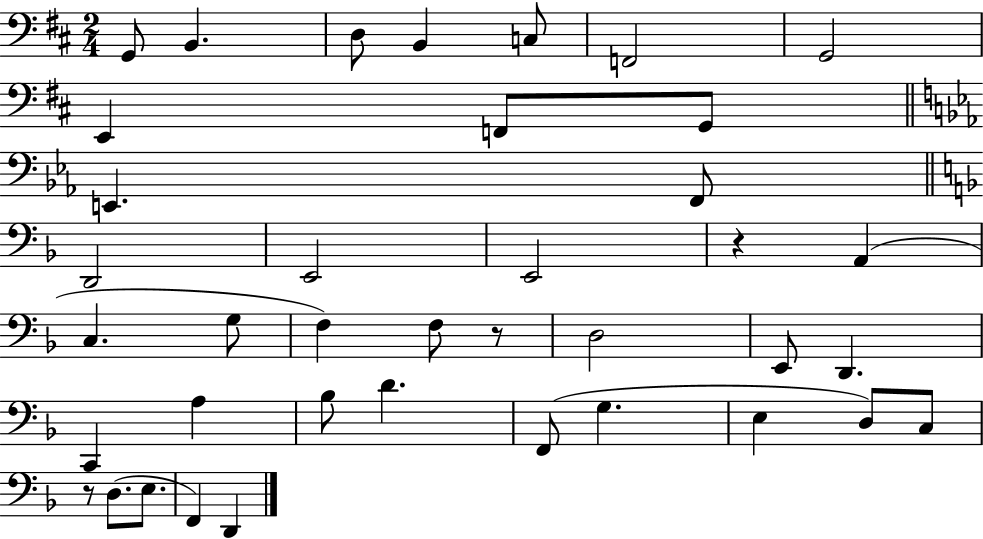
G2/e B2/q. D3/e B2/q C3/e F2/h G2/h E2/q F2/e G2/e E2/q. F2/e D2/h E2/h E2/h R/q A2/q C3/q. G3/e F3/q F3/e R/e D3/h E2/e D2/q. C2/q A3/q Bb3/e D4/q. F2/e G3/q. E3/q D3/e C3/e R/e D3/e. E3/e. F2/q D2/q